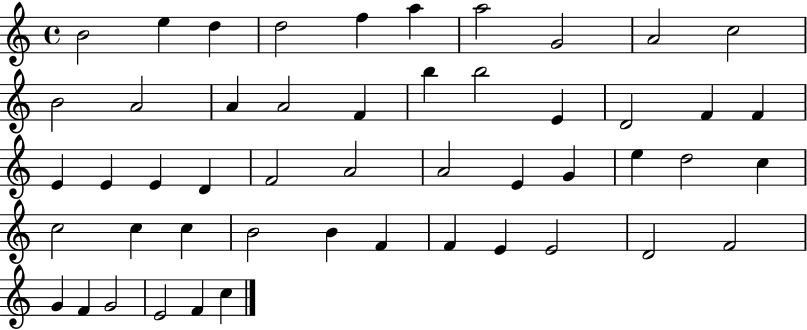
{
  \clef treble
  \time 4/4
  \defaultTimeSignature
  \key c \major
  b'2 e''4 d''4 | d''2 f''4 a''4 | a''2 g'2 | a'2 c''2 | \break b'2 a'2 | a'4 a'2 f'4 | b''4 b''2 e'4 | d'2 f'4 f'4 | \break e'4 e'4 e'4 d'4 | f'2 a'2 | a'2 e'4 g'4 | e''4 d''2 c''4 | \break c''2 c''4 c''4 | b'2 b'4 f'4 | f'4 e'4 e'2 | d'2 f'2 | \break g'4 f'4 g'2 | e'2 f'4 c''4 | \bar "|."
}